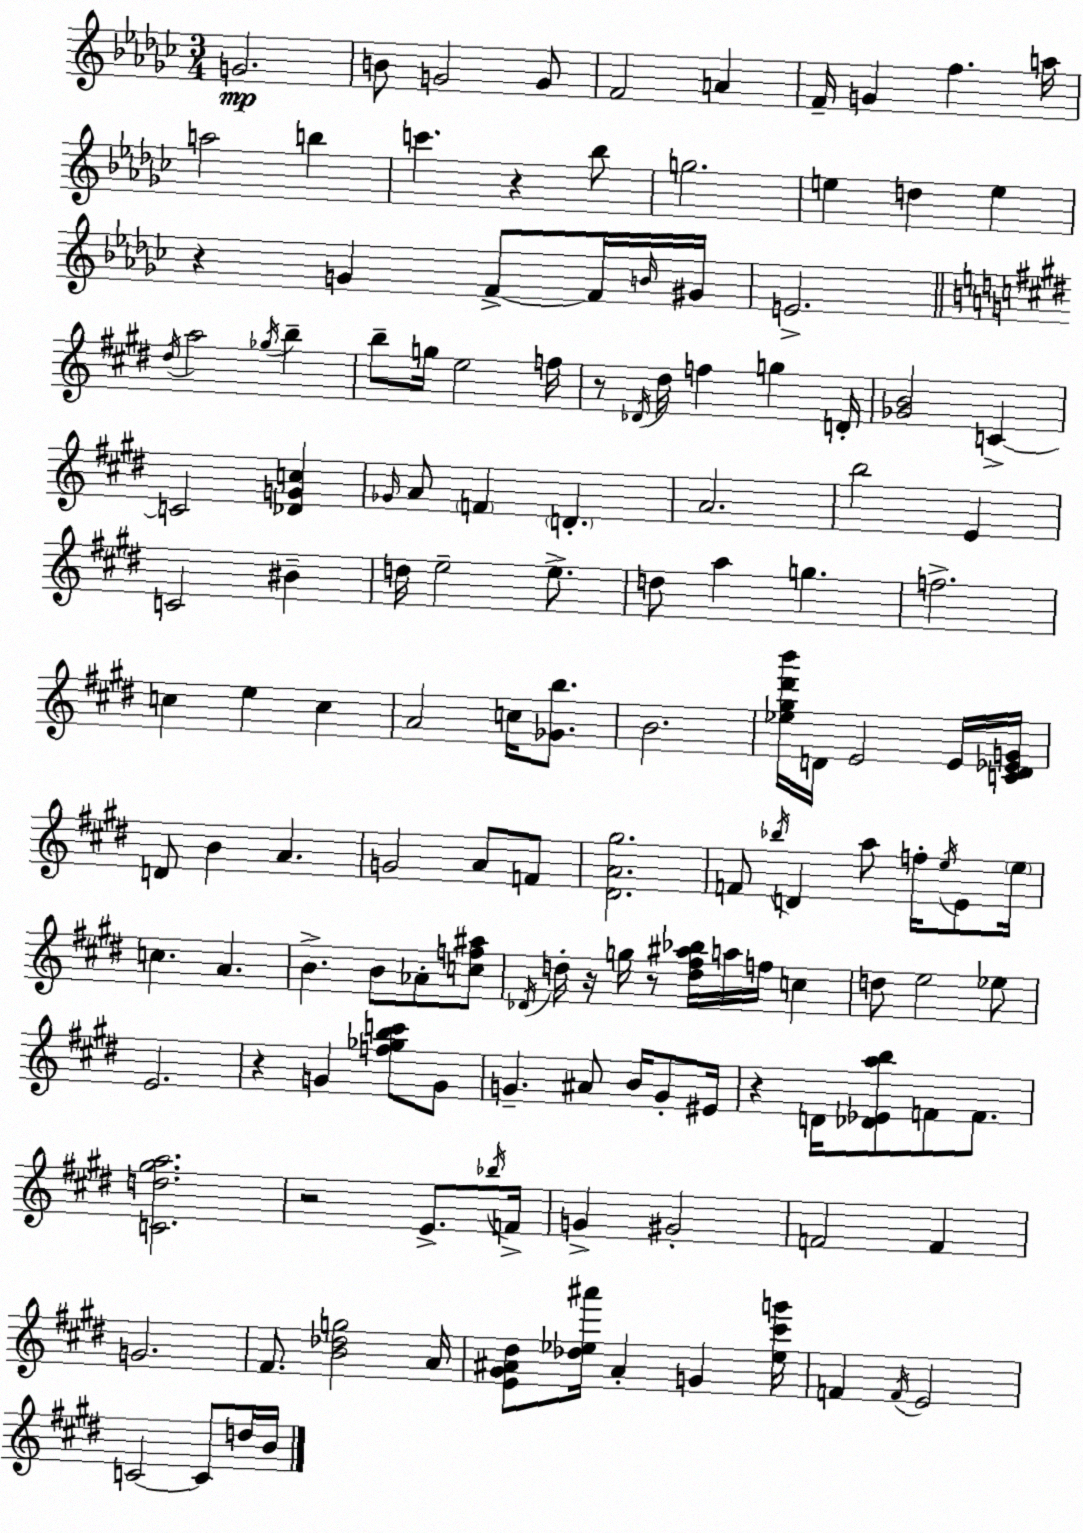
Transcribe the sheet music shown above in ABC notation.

X:1
T:
M:3/4
L:1/8
K:Ebm
!mp!=G6 | =B =G4 =G | F4 =A2 | !tenuto!F/2 =G2 f3 =a/2 |
=a4 =b2 | =c'3 z2 b | =g6 | =e2 =d2 =e2 |
z2 =G2 !accent!F- F/2 {=B/2} ^G/2 | !accent!=E6 ||
K:E
{/d/2} a4 {/_g/2} !tenuto!b2 | !tenuto!b =g/2 e4 =f/2 | z {/_D/2} ^d/2 =f2 =g2 .=D/2 | [_GB]4 !accent!=C2- |
=C4 [_D=G=c]2 | {_G/2} A =F2 .=D3 | A6 | b4 E2 |
=C4 !tenuto!^B2 | =d/2 !tenuto!e4 !accent!e3/2 | =d a2 =g3 | !accent!=f6 |
=c2 e2 =c2 | A4 =c/2 [_Gb]3/2 | B6 | [_egd'b']/2 =D/2 =E4 =E/2 [=C=D_E=G]/2 |
=D B2 A3 | =G4 A =F | [DAg]6 | =F {/_b/2} =D2 a .=f/2 {/e/2} E e/2 |
=c3 A3 | !accent!B3 B ._A [=c=f^a] | {/_D/2} .=d/2 z/2 =g/2 z [=df^a_b]/2 =a/2 =f/2 =c2 | =d e4 _e |
E6 | z2 =G2 [=f_gb=c'] =G | !tenuto!=G3 ^A B/2 .=G ^E/2 | z2 =D/2 [_D_Eab] =F =F3/2 |
[=C=dga]6 | z4 !accent!E3/2 {/_b/2} !accent!=F/2 | !accent!=G2 .^G4 | =F4 =F2 |
=G6 | F3/2 [B_d=g]4 A/2 | [EG^Ad] [_d_e^a']/2 .^A2 =G2 [_ec'=g']/2 | =F2 {/=F/2} E4 |
=C4- =C =d/2 B/2 |]